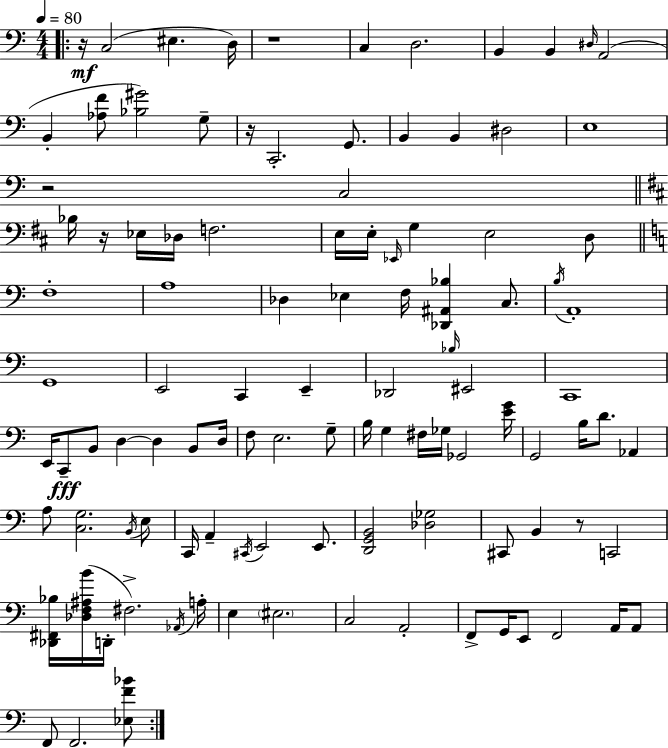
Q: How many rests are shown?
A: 6